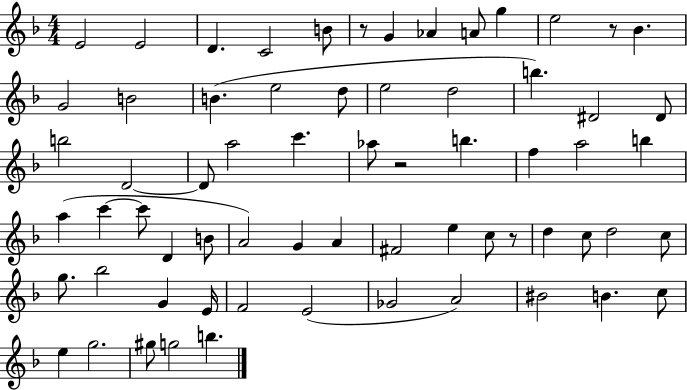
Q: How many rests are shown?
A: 4